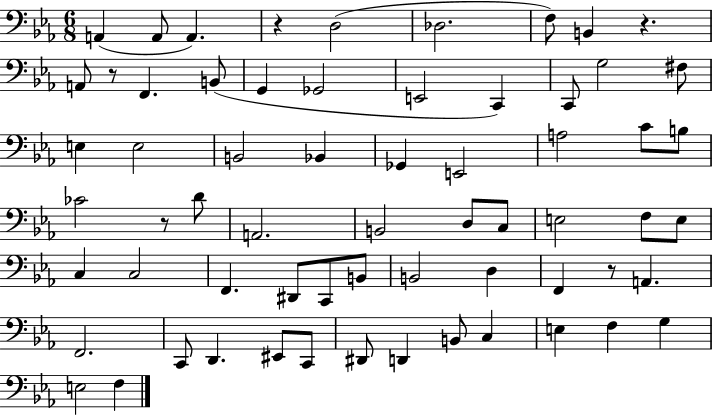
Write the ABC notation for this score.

X:1
T:
M:6/8
L:1/8
K:Eb clef=bass
(=A,,2 =A,, =A,,3) | z2 (D,4 | _D,6 | F,) =B,,2 z3 |
=A,, z F,,3 (=B,, | G,,2 _G,,4 | =E,,4 C,,2) | C,, G,4 ^F, |
=E,2 =E,4 | =B,,4 _B,,2 | _G,,2 =E,,4 | =A,4 C =B, |
_C4 z D | =A,,6 | =B,,4 D, C, | =E,4 F, =E, |
C,2 C,4 | F,,3 ^D,, C,, =B,, | =B,,4 D,2 | F,,2 z =A,,3 |
F,,6 | C,, D,,3 ^E,, C,, | ^D,, =D,,2 =B,, C,2 | =E,2 F,2 G,2 |
=E,4 F,2 |]